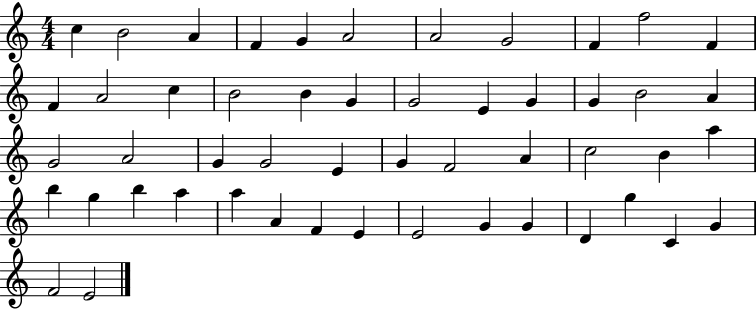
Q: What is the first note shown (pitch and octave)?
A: C5